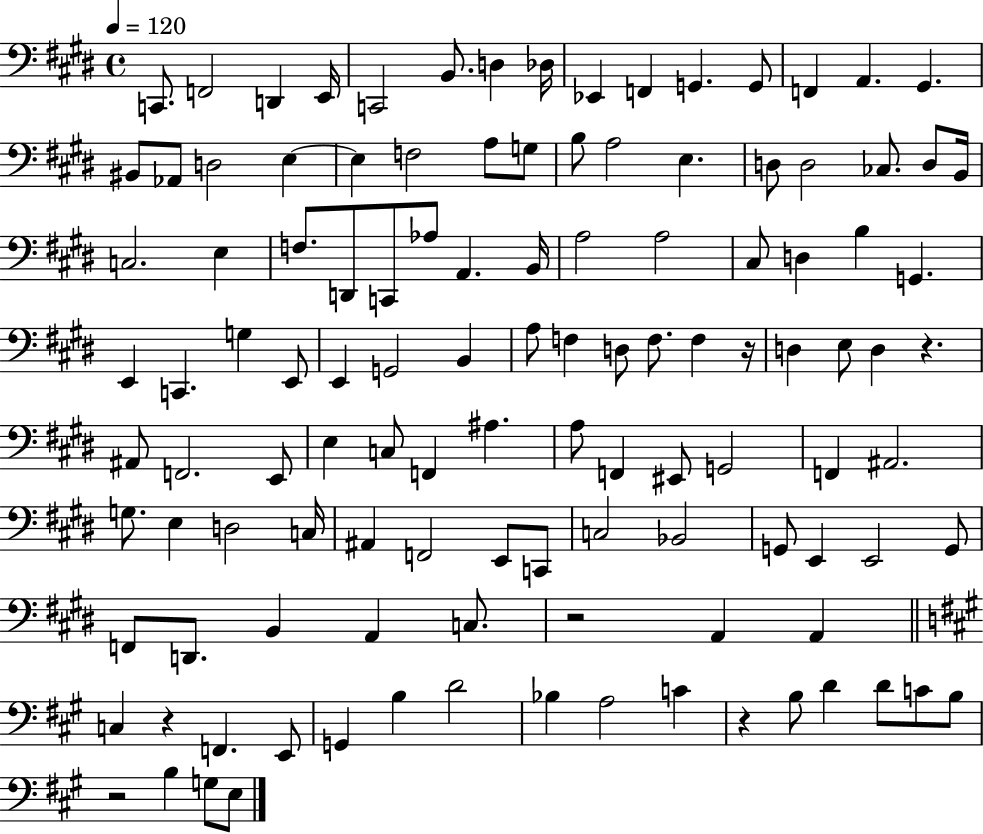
{
  \clef bass
  \time 4/4
  \defaultTimeSignature
  \key e \major
  \tempo 4 = 120
  c,8. f,2 d,4 e,16 | c,2 b,8. d4 des16 | ees,4 f,4 g,4. g,8 | f,4 a,4. gis,4. | \break bis,8 aes,8 d2 e4~ | e4 f2 a8 g8 | b8 a2 e4. | d8 d2 ces8. d8 b,16 | \break c2. e4 | f8. d,8 c,8 aes8 a,4. b,16 | a2 a2 | cis8 d4 b4 g,4. | \break e,4 c,4. g4 e,8 | e,4 g,2 b,4 | a8 f4 d8 f8. f4 r16 | d4 e8 d4 r4. | \break ais,8 f,2. e,8 | e4 c8 f,4 ais4. | a8 f,4 eis,8 g,2 | f,4 ais,2. | \break g8. e4 d2 c16 | ais,4 f,2 e,8 c,8 | c2 bes,2 | g,8 e,4 e,2 g,8 | \break f,8 d,8. b,4 a,4 c8. | r2 a,4 a,4 | \bar "||" \break \key a \major c4 r4 f,4. e,8 | g,4 b4 d'2 | bes4 a2 c'4 | r4 b8 d'4 d'8 c'8 b8 | \break r2 b4 g8 e8 | \bar "|."
}